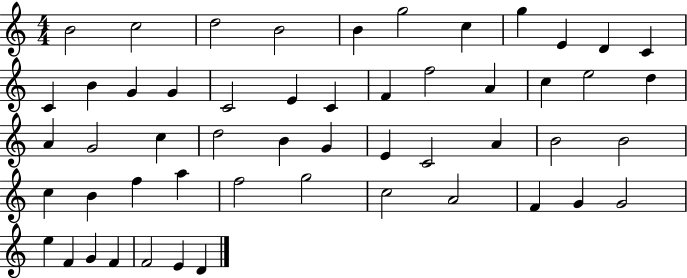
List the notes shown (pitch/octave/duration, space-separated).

B4/h C5/h D5/h B4/h B4/q G5/h C5/q G5/q E4/q D4/q C4/q C4/q B4/q G4/q G4/q C4/h E4/q C4/q F4/q F5/h A4/q C5/q E5/h D5/q A4/q G4/h C5/q D5/h B4/q G4/q E4/q C4/h A4/q B4/h B4/h C5/q B4/q F5/q A5/q F5/h G5/h C5/h A4/h F4/q G4/q G4/h E5/q F4/q G4/q F4/q F4/h E4/q D4/q